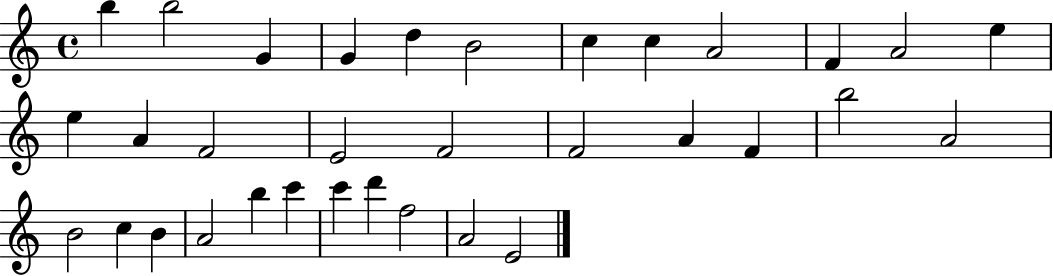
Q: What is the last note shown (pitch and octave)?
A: E4